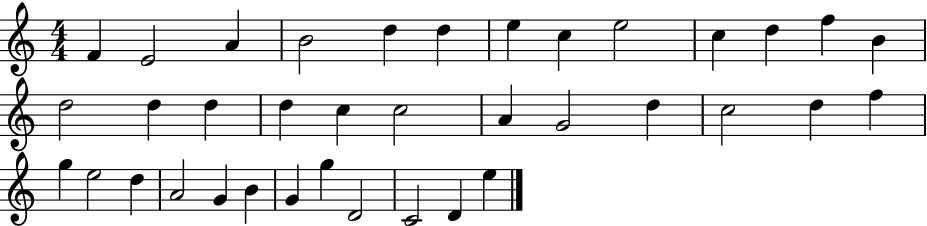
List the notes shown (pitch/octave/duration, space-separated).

F4/q E4/h A4/q B4/h D5/q D5/q E5/q C5/q E5/h C5/q D5/q F5/q B4/q D5/h D5/q D5/q D5/q C5/q C5/h A4/q G4/h D5/q C5/h D5/q F5/q G5/q E5/h D5/q A4/h G4/q B4/q G4/q G5/q D4/h C4/h D4/q E5/q